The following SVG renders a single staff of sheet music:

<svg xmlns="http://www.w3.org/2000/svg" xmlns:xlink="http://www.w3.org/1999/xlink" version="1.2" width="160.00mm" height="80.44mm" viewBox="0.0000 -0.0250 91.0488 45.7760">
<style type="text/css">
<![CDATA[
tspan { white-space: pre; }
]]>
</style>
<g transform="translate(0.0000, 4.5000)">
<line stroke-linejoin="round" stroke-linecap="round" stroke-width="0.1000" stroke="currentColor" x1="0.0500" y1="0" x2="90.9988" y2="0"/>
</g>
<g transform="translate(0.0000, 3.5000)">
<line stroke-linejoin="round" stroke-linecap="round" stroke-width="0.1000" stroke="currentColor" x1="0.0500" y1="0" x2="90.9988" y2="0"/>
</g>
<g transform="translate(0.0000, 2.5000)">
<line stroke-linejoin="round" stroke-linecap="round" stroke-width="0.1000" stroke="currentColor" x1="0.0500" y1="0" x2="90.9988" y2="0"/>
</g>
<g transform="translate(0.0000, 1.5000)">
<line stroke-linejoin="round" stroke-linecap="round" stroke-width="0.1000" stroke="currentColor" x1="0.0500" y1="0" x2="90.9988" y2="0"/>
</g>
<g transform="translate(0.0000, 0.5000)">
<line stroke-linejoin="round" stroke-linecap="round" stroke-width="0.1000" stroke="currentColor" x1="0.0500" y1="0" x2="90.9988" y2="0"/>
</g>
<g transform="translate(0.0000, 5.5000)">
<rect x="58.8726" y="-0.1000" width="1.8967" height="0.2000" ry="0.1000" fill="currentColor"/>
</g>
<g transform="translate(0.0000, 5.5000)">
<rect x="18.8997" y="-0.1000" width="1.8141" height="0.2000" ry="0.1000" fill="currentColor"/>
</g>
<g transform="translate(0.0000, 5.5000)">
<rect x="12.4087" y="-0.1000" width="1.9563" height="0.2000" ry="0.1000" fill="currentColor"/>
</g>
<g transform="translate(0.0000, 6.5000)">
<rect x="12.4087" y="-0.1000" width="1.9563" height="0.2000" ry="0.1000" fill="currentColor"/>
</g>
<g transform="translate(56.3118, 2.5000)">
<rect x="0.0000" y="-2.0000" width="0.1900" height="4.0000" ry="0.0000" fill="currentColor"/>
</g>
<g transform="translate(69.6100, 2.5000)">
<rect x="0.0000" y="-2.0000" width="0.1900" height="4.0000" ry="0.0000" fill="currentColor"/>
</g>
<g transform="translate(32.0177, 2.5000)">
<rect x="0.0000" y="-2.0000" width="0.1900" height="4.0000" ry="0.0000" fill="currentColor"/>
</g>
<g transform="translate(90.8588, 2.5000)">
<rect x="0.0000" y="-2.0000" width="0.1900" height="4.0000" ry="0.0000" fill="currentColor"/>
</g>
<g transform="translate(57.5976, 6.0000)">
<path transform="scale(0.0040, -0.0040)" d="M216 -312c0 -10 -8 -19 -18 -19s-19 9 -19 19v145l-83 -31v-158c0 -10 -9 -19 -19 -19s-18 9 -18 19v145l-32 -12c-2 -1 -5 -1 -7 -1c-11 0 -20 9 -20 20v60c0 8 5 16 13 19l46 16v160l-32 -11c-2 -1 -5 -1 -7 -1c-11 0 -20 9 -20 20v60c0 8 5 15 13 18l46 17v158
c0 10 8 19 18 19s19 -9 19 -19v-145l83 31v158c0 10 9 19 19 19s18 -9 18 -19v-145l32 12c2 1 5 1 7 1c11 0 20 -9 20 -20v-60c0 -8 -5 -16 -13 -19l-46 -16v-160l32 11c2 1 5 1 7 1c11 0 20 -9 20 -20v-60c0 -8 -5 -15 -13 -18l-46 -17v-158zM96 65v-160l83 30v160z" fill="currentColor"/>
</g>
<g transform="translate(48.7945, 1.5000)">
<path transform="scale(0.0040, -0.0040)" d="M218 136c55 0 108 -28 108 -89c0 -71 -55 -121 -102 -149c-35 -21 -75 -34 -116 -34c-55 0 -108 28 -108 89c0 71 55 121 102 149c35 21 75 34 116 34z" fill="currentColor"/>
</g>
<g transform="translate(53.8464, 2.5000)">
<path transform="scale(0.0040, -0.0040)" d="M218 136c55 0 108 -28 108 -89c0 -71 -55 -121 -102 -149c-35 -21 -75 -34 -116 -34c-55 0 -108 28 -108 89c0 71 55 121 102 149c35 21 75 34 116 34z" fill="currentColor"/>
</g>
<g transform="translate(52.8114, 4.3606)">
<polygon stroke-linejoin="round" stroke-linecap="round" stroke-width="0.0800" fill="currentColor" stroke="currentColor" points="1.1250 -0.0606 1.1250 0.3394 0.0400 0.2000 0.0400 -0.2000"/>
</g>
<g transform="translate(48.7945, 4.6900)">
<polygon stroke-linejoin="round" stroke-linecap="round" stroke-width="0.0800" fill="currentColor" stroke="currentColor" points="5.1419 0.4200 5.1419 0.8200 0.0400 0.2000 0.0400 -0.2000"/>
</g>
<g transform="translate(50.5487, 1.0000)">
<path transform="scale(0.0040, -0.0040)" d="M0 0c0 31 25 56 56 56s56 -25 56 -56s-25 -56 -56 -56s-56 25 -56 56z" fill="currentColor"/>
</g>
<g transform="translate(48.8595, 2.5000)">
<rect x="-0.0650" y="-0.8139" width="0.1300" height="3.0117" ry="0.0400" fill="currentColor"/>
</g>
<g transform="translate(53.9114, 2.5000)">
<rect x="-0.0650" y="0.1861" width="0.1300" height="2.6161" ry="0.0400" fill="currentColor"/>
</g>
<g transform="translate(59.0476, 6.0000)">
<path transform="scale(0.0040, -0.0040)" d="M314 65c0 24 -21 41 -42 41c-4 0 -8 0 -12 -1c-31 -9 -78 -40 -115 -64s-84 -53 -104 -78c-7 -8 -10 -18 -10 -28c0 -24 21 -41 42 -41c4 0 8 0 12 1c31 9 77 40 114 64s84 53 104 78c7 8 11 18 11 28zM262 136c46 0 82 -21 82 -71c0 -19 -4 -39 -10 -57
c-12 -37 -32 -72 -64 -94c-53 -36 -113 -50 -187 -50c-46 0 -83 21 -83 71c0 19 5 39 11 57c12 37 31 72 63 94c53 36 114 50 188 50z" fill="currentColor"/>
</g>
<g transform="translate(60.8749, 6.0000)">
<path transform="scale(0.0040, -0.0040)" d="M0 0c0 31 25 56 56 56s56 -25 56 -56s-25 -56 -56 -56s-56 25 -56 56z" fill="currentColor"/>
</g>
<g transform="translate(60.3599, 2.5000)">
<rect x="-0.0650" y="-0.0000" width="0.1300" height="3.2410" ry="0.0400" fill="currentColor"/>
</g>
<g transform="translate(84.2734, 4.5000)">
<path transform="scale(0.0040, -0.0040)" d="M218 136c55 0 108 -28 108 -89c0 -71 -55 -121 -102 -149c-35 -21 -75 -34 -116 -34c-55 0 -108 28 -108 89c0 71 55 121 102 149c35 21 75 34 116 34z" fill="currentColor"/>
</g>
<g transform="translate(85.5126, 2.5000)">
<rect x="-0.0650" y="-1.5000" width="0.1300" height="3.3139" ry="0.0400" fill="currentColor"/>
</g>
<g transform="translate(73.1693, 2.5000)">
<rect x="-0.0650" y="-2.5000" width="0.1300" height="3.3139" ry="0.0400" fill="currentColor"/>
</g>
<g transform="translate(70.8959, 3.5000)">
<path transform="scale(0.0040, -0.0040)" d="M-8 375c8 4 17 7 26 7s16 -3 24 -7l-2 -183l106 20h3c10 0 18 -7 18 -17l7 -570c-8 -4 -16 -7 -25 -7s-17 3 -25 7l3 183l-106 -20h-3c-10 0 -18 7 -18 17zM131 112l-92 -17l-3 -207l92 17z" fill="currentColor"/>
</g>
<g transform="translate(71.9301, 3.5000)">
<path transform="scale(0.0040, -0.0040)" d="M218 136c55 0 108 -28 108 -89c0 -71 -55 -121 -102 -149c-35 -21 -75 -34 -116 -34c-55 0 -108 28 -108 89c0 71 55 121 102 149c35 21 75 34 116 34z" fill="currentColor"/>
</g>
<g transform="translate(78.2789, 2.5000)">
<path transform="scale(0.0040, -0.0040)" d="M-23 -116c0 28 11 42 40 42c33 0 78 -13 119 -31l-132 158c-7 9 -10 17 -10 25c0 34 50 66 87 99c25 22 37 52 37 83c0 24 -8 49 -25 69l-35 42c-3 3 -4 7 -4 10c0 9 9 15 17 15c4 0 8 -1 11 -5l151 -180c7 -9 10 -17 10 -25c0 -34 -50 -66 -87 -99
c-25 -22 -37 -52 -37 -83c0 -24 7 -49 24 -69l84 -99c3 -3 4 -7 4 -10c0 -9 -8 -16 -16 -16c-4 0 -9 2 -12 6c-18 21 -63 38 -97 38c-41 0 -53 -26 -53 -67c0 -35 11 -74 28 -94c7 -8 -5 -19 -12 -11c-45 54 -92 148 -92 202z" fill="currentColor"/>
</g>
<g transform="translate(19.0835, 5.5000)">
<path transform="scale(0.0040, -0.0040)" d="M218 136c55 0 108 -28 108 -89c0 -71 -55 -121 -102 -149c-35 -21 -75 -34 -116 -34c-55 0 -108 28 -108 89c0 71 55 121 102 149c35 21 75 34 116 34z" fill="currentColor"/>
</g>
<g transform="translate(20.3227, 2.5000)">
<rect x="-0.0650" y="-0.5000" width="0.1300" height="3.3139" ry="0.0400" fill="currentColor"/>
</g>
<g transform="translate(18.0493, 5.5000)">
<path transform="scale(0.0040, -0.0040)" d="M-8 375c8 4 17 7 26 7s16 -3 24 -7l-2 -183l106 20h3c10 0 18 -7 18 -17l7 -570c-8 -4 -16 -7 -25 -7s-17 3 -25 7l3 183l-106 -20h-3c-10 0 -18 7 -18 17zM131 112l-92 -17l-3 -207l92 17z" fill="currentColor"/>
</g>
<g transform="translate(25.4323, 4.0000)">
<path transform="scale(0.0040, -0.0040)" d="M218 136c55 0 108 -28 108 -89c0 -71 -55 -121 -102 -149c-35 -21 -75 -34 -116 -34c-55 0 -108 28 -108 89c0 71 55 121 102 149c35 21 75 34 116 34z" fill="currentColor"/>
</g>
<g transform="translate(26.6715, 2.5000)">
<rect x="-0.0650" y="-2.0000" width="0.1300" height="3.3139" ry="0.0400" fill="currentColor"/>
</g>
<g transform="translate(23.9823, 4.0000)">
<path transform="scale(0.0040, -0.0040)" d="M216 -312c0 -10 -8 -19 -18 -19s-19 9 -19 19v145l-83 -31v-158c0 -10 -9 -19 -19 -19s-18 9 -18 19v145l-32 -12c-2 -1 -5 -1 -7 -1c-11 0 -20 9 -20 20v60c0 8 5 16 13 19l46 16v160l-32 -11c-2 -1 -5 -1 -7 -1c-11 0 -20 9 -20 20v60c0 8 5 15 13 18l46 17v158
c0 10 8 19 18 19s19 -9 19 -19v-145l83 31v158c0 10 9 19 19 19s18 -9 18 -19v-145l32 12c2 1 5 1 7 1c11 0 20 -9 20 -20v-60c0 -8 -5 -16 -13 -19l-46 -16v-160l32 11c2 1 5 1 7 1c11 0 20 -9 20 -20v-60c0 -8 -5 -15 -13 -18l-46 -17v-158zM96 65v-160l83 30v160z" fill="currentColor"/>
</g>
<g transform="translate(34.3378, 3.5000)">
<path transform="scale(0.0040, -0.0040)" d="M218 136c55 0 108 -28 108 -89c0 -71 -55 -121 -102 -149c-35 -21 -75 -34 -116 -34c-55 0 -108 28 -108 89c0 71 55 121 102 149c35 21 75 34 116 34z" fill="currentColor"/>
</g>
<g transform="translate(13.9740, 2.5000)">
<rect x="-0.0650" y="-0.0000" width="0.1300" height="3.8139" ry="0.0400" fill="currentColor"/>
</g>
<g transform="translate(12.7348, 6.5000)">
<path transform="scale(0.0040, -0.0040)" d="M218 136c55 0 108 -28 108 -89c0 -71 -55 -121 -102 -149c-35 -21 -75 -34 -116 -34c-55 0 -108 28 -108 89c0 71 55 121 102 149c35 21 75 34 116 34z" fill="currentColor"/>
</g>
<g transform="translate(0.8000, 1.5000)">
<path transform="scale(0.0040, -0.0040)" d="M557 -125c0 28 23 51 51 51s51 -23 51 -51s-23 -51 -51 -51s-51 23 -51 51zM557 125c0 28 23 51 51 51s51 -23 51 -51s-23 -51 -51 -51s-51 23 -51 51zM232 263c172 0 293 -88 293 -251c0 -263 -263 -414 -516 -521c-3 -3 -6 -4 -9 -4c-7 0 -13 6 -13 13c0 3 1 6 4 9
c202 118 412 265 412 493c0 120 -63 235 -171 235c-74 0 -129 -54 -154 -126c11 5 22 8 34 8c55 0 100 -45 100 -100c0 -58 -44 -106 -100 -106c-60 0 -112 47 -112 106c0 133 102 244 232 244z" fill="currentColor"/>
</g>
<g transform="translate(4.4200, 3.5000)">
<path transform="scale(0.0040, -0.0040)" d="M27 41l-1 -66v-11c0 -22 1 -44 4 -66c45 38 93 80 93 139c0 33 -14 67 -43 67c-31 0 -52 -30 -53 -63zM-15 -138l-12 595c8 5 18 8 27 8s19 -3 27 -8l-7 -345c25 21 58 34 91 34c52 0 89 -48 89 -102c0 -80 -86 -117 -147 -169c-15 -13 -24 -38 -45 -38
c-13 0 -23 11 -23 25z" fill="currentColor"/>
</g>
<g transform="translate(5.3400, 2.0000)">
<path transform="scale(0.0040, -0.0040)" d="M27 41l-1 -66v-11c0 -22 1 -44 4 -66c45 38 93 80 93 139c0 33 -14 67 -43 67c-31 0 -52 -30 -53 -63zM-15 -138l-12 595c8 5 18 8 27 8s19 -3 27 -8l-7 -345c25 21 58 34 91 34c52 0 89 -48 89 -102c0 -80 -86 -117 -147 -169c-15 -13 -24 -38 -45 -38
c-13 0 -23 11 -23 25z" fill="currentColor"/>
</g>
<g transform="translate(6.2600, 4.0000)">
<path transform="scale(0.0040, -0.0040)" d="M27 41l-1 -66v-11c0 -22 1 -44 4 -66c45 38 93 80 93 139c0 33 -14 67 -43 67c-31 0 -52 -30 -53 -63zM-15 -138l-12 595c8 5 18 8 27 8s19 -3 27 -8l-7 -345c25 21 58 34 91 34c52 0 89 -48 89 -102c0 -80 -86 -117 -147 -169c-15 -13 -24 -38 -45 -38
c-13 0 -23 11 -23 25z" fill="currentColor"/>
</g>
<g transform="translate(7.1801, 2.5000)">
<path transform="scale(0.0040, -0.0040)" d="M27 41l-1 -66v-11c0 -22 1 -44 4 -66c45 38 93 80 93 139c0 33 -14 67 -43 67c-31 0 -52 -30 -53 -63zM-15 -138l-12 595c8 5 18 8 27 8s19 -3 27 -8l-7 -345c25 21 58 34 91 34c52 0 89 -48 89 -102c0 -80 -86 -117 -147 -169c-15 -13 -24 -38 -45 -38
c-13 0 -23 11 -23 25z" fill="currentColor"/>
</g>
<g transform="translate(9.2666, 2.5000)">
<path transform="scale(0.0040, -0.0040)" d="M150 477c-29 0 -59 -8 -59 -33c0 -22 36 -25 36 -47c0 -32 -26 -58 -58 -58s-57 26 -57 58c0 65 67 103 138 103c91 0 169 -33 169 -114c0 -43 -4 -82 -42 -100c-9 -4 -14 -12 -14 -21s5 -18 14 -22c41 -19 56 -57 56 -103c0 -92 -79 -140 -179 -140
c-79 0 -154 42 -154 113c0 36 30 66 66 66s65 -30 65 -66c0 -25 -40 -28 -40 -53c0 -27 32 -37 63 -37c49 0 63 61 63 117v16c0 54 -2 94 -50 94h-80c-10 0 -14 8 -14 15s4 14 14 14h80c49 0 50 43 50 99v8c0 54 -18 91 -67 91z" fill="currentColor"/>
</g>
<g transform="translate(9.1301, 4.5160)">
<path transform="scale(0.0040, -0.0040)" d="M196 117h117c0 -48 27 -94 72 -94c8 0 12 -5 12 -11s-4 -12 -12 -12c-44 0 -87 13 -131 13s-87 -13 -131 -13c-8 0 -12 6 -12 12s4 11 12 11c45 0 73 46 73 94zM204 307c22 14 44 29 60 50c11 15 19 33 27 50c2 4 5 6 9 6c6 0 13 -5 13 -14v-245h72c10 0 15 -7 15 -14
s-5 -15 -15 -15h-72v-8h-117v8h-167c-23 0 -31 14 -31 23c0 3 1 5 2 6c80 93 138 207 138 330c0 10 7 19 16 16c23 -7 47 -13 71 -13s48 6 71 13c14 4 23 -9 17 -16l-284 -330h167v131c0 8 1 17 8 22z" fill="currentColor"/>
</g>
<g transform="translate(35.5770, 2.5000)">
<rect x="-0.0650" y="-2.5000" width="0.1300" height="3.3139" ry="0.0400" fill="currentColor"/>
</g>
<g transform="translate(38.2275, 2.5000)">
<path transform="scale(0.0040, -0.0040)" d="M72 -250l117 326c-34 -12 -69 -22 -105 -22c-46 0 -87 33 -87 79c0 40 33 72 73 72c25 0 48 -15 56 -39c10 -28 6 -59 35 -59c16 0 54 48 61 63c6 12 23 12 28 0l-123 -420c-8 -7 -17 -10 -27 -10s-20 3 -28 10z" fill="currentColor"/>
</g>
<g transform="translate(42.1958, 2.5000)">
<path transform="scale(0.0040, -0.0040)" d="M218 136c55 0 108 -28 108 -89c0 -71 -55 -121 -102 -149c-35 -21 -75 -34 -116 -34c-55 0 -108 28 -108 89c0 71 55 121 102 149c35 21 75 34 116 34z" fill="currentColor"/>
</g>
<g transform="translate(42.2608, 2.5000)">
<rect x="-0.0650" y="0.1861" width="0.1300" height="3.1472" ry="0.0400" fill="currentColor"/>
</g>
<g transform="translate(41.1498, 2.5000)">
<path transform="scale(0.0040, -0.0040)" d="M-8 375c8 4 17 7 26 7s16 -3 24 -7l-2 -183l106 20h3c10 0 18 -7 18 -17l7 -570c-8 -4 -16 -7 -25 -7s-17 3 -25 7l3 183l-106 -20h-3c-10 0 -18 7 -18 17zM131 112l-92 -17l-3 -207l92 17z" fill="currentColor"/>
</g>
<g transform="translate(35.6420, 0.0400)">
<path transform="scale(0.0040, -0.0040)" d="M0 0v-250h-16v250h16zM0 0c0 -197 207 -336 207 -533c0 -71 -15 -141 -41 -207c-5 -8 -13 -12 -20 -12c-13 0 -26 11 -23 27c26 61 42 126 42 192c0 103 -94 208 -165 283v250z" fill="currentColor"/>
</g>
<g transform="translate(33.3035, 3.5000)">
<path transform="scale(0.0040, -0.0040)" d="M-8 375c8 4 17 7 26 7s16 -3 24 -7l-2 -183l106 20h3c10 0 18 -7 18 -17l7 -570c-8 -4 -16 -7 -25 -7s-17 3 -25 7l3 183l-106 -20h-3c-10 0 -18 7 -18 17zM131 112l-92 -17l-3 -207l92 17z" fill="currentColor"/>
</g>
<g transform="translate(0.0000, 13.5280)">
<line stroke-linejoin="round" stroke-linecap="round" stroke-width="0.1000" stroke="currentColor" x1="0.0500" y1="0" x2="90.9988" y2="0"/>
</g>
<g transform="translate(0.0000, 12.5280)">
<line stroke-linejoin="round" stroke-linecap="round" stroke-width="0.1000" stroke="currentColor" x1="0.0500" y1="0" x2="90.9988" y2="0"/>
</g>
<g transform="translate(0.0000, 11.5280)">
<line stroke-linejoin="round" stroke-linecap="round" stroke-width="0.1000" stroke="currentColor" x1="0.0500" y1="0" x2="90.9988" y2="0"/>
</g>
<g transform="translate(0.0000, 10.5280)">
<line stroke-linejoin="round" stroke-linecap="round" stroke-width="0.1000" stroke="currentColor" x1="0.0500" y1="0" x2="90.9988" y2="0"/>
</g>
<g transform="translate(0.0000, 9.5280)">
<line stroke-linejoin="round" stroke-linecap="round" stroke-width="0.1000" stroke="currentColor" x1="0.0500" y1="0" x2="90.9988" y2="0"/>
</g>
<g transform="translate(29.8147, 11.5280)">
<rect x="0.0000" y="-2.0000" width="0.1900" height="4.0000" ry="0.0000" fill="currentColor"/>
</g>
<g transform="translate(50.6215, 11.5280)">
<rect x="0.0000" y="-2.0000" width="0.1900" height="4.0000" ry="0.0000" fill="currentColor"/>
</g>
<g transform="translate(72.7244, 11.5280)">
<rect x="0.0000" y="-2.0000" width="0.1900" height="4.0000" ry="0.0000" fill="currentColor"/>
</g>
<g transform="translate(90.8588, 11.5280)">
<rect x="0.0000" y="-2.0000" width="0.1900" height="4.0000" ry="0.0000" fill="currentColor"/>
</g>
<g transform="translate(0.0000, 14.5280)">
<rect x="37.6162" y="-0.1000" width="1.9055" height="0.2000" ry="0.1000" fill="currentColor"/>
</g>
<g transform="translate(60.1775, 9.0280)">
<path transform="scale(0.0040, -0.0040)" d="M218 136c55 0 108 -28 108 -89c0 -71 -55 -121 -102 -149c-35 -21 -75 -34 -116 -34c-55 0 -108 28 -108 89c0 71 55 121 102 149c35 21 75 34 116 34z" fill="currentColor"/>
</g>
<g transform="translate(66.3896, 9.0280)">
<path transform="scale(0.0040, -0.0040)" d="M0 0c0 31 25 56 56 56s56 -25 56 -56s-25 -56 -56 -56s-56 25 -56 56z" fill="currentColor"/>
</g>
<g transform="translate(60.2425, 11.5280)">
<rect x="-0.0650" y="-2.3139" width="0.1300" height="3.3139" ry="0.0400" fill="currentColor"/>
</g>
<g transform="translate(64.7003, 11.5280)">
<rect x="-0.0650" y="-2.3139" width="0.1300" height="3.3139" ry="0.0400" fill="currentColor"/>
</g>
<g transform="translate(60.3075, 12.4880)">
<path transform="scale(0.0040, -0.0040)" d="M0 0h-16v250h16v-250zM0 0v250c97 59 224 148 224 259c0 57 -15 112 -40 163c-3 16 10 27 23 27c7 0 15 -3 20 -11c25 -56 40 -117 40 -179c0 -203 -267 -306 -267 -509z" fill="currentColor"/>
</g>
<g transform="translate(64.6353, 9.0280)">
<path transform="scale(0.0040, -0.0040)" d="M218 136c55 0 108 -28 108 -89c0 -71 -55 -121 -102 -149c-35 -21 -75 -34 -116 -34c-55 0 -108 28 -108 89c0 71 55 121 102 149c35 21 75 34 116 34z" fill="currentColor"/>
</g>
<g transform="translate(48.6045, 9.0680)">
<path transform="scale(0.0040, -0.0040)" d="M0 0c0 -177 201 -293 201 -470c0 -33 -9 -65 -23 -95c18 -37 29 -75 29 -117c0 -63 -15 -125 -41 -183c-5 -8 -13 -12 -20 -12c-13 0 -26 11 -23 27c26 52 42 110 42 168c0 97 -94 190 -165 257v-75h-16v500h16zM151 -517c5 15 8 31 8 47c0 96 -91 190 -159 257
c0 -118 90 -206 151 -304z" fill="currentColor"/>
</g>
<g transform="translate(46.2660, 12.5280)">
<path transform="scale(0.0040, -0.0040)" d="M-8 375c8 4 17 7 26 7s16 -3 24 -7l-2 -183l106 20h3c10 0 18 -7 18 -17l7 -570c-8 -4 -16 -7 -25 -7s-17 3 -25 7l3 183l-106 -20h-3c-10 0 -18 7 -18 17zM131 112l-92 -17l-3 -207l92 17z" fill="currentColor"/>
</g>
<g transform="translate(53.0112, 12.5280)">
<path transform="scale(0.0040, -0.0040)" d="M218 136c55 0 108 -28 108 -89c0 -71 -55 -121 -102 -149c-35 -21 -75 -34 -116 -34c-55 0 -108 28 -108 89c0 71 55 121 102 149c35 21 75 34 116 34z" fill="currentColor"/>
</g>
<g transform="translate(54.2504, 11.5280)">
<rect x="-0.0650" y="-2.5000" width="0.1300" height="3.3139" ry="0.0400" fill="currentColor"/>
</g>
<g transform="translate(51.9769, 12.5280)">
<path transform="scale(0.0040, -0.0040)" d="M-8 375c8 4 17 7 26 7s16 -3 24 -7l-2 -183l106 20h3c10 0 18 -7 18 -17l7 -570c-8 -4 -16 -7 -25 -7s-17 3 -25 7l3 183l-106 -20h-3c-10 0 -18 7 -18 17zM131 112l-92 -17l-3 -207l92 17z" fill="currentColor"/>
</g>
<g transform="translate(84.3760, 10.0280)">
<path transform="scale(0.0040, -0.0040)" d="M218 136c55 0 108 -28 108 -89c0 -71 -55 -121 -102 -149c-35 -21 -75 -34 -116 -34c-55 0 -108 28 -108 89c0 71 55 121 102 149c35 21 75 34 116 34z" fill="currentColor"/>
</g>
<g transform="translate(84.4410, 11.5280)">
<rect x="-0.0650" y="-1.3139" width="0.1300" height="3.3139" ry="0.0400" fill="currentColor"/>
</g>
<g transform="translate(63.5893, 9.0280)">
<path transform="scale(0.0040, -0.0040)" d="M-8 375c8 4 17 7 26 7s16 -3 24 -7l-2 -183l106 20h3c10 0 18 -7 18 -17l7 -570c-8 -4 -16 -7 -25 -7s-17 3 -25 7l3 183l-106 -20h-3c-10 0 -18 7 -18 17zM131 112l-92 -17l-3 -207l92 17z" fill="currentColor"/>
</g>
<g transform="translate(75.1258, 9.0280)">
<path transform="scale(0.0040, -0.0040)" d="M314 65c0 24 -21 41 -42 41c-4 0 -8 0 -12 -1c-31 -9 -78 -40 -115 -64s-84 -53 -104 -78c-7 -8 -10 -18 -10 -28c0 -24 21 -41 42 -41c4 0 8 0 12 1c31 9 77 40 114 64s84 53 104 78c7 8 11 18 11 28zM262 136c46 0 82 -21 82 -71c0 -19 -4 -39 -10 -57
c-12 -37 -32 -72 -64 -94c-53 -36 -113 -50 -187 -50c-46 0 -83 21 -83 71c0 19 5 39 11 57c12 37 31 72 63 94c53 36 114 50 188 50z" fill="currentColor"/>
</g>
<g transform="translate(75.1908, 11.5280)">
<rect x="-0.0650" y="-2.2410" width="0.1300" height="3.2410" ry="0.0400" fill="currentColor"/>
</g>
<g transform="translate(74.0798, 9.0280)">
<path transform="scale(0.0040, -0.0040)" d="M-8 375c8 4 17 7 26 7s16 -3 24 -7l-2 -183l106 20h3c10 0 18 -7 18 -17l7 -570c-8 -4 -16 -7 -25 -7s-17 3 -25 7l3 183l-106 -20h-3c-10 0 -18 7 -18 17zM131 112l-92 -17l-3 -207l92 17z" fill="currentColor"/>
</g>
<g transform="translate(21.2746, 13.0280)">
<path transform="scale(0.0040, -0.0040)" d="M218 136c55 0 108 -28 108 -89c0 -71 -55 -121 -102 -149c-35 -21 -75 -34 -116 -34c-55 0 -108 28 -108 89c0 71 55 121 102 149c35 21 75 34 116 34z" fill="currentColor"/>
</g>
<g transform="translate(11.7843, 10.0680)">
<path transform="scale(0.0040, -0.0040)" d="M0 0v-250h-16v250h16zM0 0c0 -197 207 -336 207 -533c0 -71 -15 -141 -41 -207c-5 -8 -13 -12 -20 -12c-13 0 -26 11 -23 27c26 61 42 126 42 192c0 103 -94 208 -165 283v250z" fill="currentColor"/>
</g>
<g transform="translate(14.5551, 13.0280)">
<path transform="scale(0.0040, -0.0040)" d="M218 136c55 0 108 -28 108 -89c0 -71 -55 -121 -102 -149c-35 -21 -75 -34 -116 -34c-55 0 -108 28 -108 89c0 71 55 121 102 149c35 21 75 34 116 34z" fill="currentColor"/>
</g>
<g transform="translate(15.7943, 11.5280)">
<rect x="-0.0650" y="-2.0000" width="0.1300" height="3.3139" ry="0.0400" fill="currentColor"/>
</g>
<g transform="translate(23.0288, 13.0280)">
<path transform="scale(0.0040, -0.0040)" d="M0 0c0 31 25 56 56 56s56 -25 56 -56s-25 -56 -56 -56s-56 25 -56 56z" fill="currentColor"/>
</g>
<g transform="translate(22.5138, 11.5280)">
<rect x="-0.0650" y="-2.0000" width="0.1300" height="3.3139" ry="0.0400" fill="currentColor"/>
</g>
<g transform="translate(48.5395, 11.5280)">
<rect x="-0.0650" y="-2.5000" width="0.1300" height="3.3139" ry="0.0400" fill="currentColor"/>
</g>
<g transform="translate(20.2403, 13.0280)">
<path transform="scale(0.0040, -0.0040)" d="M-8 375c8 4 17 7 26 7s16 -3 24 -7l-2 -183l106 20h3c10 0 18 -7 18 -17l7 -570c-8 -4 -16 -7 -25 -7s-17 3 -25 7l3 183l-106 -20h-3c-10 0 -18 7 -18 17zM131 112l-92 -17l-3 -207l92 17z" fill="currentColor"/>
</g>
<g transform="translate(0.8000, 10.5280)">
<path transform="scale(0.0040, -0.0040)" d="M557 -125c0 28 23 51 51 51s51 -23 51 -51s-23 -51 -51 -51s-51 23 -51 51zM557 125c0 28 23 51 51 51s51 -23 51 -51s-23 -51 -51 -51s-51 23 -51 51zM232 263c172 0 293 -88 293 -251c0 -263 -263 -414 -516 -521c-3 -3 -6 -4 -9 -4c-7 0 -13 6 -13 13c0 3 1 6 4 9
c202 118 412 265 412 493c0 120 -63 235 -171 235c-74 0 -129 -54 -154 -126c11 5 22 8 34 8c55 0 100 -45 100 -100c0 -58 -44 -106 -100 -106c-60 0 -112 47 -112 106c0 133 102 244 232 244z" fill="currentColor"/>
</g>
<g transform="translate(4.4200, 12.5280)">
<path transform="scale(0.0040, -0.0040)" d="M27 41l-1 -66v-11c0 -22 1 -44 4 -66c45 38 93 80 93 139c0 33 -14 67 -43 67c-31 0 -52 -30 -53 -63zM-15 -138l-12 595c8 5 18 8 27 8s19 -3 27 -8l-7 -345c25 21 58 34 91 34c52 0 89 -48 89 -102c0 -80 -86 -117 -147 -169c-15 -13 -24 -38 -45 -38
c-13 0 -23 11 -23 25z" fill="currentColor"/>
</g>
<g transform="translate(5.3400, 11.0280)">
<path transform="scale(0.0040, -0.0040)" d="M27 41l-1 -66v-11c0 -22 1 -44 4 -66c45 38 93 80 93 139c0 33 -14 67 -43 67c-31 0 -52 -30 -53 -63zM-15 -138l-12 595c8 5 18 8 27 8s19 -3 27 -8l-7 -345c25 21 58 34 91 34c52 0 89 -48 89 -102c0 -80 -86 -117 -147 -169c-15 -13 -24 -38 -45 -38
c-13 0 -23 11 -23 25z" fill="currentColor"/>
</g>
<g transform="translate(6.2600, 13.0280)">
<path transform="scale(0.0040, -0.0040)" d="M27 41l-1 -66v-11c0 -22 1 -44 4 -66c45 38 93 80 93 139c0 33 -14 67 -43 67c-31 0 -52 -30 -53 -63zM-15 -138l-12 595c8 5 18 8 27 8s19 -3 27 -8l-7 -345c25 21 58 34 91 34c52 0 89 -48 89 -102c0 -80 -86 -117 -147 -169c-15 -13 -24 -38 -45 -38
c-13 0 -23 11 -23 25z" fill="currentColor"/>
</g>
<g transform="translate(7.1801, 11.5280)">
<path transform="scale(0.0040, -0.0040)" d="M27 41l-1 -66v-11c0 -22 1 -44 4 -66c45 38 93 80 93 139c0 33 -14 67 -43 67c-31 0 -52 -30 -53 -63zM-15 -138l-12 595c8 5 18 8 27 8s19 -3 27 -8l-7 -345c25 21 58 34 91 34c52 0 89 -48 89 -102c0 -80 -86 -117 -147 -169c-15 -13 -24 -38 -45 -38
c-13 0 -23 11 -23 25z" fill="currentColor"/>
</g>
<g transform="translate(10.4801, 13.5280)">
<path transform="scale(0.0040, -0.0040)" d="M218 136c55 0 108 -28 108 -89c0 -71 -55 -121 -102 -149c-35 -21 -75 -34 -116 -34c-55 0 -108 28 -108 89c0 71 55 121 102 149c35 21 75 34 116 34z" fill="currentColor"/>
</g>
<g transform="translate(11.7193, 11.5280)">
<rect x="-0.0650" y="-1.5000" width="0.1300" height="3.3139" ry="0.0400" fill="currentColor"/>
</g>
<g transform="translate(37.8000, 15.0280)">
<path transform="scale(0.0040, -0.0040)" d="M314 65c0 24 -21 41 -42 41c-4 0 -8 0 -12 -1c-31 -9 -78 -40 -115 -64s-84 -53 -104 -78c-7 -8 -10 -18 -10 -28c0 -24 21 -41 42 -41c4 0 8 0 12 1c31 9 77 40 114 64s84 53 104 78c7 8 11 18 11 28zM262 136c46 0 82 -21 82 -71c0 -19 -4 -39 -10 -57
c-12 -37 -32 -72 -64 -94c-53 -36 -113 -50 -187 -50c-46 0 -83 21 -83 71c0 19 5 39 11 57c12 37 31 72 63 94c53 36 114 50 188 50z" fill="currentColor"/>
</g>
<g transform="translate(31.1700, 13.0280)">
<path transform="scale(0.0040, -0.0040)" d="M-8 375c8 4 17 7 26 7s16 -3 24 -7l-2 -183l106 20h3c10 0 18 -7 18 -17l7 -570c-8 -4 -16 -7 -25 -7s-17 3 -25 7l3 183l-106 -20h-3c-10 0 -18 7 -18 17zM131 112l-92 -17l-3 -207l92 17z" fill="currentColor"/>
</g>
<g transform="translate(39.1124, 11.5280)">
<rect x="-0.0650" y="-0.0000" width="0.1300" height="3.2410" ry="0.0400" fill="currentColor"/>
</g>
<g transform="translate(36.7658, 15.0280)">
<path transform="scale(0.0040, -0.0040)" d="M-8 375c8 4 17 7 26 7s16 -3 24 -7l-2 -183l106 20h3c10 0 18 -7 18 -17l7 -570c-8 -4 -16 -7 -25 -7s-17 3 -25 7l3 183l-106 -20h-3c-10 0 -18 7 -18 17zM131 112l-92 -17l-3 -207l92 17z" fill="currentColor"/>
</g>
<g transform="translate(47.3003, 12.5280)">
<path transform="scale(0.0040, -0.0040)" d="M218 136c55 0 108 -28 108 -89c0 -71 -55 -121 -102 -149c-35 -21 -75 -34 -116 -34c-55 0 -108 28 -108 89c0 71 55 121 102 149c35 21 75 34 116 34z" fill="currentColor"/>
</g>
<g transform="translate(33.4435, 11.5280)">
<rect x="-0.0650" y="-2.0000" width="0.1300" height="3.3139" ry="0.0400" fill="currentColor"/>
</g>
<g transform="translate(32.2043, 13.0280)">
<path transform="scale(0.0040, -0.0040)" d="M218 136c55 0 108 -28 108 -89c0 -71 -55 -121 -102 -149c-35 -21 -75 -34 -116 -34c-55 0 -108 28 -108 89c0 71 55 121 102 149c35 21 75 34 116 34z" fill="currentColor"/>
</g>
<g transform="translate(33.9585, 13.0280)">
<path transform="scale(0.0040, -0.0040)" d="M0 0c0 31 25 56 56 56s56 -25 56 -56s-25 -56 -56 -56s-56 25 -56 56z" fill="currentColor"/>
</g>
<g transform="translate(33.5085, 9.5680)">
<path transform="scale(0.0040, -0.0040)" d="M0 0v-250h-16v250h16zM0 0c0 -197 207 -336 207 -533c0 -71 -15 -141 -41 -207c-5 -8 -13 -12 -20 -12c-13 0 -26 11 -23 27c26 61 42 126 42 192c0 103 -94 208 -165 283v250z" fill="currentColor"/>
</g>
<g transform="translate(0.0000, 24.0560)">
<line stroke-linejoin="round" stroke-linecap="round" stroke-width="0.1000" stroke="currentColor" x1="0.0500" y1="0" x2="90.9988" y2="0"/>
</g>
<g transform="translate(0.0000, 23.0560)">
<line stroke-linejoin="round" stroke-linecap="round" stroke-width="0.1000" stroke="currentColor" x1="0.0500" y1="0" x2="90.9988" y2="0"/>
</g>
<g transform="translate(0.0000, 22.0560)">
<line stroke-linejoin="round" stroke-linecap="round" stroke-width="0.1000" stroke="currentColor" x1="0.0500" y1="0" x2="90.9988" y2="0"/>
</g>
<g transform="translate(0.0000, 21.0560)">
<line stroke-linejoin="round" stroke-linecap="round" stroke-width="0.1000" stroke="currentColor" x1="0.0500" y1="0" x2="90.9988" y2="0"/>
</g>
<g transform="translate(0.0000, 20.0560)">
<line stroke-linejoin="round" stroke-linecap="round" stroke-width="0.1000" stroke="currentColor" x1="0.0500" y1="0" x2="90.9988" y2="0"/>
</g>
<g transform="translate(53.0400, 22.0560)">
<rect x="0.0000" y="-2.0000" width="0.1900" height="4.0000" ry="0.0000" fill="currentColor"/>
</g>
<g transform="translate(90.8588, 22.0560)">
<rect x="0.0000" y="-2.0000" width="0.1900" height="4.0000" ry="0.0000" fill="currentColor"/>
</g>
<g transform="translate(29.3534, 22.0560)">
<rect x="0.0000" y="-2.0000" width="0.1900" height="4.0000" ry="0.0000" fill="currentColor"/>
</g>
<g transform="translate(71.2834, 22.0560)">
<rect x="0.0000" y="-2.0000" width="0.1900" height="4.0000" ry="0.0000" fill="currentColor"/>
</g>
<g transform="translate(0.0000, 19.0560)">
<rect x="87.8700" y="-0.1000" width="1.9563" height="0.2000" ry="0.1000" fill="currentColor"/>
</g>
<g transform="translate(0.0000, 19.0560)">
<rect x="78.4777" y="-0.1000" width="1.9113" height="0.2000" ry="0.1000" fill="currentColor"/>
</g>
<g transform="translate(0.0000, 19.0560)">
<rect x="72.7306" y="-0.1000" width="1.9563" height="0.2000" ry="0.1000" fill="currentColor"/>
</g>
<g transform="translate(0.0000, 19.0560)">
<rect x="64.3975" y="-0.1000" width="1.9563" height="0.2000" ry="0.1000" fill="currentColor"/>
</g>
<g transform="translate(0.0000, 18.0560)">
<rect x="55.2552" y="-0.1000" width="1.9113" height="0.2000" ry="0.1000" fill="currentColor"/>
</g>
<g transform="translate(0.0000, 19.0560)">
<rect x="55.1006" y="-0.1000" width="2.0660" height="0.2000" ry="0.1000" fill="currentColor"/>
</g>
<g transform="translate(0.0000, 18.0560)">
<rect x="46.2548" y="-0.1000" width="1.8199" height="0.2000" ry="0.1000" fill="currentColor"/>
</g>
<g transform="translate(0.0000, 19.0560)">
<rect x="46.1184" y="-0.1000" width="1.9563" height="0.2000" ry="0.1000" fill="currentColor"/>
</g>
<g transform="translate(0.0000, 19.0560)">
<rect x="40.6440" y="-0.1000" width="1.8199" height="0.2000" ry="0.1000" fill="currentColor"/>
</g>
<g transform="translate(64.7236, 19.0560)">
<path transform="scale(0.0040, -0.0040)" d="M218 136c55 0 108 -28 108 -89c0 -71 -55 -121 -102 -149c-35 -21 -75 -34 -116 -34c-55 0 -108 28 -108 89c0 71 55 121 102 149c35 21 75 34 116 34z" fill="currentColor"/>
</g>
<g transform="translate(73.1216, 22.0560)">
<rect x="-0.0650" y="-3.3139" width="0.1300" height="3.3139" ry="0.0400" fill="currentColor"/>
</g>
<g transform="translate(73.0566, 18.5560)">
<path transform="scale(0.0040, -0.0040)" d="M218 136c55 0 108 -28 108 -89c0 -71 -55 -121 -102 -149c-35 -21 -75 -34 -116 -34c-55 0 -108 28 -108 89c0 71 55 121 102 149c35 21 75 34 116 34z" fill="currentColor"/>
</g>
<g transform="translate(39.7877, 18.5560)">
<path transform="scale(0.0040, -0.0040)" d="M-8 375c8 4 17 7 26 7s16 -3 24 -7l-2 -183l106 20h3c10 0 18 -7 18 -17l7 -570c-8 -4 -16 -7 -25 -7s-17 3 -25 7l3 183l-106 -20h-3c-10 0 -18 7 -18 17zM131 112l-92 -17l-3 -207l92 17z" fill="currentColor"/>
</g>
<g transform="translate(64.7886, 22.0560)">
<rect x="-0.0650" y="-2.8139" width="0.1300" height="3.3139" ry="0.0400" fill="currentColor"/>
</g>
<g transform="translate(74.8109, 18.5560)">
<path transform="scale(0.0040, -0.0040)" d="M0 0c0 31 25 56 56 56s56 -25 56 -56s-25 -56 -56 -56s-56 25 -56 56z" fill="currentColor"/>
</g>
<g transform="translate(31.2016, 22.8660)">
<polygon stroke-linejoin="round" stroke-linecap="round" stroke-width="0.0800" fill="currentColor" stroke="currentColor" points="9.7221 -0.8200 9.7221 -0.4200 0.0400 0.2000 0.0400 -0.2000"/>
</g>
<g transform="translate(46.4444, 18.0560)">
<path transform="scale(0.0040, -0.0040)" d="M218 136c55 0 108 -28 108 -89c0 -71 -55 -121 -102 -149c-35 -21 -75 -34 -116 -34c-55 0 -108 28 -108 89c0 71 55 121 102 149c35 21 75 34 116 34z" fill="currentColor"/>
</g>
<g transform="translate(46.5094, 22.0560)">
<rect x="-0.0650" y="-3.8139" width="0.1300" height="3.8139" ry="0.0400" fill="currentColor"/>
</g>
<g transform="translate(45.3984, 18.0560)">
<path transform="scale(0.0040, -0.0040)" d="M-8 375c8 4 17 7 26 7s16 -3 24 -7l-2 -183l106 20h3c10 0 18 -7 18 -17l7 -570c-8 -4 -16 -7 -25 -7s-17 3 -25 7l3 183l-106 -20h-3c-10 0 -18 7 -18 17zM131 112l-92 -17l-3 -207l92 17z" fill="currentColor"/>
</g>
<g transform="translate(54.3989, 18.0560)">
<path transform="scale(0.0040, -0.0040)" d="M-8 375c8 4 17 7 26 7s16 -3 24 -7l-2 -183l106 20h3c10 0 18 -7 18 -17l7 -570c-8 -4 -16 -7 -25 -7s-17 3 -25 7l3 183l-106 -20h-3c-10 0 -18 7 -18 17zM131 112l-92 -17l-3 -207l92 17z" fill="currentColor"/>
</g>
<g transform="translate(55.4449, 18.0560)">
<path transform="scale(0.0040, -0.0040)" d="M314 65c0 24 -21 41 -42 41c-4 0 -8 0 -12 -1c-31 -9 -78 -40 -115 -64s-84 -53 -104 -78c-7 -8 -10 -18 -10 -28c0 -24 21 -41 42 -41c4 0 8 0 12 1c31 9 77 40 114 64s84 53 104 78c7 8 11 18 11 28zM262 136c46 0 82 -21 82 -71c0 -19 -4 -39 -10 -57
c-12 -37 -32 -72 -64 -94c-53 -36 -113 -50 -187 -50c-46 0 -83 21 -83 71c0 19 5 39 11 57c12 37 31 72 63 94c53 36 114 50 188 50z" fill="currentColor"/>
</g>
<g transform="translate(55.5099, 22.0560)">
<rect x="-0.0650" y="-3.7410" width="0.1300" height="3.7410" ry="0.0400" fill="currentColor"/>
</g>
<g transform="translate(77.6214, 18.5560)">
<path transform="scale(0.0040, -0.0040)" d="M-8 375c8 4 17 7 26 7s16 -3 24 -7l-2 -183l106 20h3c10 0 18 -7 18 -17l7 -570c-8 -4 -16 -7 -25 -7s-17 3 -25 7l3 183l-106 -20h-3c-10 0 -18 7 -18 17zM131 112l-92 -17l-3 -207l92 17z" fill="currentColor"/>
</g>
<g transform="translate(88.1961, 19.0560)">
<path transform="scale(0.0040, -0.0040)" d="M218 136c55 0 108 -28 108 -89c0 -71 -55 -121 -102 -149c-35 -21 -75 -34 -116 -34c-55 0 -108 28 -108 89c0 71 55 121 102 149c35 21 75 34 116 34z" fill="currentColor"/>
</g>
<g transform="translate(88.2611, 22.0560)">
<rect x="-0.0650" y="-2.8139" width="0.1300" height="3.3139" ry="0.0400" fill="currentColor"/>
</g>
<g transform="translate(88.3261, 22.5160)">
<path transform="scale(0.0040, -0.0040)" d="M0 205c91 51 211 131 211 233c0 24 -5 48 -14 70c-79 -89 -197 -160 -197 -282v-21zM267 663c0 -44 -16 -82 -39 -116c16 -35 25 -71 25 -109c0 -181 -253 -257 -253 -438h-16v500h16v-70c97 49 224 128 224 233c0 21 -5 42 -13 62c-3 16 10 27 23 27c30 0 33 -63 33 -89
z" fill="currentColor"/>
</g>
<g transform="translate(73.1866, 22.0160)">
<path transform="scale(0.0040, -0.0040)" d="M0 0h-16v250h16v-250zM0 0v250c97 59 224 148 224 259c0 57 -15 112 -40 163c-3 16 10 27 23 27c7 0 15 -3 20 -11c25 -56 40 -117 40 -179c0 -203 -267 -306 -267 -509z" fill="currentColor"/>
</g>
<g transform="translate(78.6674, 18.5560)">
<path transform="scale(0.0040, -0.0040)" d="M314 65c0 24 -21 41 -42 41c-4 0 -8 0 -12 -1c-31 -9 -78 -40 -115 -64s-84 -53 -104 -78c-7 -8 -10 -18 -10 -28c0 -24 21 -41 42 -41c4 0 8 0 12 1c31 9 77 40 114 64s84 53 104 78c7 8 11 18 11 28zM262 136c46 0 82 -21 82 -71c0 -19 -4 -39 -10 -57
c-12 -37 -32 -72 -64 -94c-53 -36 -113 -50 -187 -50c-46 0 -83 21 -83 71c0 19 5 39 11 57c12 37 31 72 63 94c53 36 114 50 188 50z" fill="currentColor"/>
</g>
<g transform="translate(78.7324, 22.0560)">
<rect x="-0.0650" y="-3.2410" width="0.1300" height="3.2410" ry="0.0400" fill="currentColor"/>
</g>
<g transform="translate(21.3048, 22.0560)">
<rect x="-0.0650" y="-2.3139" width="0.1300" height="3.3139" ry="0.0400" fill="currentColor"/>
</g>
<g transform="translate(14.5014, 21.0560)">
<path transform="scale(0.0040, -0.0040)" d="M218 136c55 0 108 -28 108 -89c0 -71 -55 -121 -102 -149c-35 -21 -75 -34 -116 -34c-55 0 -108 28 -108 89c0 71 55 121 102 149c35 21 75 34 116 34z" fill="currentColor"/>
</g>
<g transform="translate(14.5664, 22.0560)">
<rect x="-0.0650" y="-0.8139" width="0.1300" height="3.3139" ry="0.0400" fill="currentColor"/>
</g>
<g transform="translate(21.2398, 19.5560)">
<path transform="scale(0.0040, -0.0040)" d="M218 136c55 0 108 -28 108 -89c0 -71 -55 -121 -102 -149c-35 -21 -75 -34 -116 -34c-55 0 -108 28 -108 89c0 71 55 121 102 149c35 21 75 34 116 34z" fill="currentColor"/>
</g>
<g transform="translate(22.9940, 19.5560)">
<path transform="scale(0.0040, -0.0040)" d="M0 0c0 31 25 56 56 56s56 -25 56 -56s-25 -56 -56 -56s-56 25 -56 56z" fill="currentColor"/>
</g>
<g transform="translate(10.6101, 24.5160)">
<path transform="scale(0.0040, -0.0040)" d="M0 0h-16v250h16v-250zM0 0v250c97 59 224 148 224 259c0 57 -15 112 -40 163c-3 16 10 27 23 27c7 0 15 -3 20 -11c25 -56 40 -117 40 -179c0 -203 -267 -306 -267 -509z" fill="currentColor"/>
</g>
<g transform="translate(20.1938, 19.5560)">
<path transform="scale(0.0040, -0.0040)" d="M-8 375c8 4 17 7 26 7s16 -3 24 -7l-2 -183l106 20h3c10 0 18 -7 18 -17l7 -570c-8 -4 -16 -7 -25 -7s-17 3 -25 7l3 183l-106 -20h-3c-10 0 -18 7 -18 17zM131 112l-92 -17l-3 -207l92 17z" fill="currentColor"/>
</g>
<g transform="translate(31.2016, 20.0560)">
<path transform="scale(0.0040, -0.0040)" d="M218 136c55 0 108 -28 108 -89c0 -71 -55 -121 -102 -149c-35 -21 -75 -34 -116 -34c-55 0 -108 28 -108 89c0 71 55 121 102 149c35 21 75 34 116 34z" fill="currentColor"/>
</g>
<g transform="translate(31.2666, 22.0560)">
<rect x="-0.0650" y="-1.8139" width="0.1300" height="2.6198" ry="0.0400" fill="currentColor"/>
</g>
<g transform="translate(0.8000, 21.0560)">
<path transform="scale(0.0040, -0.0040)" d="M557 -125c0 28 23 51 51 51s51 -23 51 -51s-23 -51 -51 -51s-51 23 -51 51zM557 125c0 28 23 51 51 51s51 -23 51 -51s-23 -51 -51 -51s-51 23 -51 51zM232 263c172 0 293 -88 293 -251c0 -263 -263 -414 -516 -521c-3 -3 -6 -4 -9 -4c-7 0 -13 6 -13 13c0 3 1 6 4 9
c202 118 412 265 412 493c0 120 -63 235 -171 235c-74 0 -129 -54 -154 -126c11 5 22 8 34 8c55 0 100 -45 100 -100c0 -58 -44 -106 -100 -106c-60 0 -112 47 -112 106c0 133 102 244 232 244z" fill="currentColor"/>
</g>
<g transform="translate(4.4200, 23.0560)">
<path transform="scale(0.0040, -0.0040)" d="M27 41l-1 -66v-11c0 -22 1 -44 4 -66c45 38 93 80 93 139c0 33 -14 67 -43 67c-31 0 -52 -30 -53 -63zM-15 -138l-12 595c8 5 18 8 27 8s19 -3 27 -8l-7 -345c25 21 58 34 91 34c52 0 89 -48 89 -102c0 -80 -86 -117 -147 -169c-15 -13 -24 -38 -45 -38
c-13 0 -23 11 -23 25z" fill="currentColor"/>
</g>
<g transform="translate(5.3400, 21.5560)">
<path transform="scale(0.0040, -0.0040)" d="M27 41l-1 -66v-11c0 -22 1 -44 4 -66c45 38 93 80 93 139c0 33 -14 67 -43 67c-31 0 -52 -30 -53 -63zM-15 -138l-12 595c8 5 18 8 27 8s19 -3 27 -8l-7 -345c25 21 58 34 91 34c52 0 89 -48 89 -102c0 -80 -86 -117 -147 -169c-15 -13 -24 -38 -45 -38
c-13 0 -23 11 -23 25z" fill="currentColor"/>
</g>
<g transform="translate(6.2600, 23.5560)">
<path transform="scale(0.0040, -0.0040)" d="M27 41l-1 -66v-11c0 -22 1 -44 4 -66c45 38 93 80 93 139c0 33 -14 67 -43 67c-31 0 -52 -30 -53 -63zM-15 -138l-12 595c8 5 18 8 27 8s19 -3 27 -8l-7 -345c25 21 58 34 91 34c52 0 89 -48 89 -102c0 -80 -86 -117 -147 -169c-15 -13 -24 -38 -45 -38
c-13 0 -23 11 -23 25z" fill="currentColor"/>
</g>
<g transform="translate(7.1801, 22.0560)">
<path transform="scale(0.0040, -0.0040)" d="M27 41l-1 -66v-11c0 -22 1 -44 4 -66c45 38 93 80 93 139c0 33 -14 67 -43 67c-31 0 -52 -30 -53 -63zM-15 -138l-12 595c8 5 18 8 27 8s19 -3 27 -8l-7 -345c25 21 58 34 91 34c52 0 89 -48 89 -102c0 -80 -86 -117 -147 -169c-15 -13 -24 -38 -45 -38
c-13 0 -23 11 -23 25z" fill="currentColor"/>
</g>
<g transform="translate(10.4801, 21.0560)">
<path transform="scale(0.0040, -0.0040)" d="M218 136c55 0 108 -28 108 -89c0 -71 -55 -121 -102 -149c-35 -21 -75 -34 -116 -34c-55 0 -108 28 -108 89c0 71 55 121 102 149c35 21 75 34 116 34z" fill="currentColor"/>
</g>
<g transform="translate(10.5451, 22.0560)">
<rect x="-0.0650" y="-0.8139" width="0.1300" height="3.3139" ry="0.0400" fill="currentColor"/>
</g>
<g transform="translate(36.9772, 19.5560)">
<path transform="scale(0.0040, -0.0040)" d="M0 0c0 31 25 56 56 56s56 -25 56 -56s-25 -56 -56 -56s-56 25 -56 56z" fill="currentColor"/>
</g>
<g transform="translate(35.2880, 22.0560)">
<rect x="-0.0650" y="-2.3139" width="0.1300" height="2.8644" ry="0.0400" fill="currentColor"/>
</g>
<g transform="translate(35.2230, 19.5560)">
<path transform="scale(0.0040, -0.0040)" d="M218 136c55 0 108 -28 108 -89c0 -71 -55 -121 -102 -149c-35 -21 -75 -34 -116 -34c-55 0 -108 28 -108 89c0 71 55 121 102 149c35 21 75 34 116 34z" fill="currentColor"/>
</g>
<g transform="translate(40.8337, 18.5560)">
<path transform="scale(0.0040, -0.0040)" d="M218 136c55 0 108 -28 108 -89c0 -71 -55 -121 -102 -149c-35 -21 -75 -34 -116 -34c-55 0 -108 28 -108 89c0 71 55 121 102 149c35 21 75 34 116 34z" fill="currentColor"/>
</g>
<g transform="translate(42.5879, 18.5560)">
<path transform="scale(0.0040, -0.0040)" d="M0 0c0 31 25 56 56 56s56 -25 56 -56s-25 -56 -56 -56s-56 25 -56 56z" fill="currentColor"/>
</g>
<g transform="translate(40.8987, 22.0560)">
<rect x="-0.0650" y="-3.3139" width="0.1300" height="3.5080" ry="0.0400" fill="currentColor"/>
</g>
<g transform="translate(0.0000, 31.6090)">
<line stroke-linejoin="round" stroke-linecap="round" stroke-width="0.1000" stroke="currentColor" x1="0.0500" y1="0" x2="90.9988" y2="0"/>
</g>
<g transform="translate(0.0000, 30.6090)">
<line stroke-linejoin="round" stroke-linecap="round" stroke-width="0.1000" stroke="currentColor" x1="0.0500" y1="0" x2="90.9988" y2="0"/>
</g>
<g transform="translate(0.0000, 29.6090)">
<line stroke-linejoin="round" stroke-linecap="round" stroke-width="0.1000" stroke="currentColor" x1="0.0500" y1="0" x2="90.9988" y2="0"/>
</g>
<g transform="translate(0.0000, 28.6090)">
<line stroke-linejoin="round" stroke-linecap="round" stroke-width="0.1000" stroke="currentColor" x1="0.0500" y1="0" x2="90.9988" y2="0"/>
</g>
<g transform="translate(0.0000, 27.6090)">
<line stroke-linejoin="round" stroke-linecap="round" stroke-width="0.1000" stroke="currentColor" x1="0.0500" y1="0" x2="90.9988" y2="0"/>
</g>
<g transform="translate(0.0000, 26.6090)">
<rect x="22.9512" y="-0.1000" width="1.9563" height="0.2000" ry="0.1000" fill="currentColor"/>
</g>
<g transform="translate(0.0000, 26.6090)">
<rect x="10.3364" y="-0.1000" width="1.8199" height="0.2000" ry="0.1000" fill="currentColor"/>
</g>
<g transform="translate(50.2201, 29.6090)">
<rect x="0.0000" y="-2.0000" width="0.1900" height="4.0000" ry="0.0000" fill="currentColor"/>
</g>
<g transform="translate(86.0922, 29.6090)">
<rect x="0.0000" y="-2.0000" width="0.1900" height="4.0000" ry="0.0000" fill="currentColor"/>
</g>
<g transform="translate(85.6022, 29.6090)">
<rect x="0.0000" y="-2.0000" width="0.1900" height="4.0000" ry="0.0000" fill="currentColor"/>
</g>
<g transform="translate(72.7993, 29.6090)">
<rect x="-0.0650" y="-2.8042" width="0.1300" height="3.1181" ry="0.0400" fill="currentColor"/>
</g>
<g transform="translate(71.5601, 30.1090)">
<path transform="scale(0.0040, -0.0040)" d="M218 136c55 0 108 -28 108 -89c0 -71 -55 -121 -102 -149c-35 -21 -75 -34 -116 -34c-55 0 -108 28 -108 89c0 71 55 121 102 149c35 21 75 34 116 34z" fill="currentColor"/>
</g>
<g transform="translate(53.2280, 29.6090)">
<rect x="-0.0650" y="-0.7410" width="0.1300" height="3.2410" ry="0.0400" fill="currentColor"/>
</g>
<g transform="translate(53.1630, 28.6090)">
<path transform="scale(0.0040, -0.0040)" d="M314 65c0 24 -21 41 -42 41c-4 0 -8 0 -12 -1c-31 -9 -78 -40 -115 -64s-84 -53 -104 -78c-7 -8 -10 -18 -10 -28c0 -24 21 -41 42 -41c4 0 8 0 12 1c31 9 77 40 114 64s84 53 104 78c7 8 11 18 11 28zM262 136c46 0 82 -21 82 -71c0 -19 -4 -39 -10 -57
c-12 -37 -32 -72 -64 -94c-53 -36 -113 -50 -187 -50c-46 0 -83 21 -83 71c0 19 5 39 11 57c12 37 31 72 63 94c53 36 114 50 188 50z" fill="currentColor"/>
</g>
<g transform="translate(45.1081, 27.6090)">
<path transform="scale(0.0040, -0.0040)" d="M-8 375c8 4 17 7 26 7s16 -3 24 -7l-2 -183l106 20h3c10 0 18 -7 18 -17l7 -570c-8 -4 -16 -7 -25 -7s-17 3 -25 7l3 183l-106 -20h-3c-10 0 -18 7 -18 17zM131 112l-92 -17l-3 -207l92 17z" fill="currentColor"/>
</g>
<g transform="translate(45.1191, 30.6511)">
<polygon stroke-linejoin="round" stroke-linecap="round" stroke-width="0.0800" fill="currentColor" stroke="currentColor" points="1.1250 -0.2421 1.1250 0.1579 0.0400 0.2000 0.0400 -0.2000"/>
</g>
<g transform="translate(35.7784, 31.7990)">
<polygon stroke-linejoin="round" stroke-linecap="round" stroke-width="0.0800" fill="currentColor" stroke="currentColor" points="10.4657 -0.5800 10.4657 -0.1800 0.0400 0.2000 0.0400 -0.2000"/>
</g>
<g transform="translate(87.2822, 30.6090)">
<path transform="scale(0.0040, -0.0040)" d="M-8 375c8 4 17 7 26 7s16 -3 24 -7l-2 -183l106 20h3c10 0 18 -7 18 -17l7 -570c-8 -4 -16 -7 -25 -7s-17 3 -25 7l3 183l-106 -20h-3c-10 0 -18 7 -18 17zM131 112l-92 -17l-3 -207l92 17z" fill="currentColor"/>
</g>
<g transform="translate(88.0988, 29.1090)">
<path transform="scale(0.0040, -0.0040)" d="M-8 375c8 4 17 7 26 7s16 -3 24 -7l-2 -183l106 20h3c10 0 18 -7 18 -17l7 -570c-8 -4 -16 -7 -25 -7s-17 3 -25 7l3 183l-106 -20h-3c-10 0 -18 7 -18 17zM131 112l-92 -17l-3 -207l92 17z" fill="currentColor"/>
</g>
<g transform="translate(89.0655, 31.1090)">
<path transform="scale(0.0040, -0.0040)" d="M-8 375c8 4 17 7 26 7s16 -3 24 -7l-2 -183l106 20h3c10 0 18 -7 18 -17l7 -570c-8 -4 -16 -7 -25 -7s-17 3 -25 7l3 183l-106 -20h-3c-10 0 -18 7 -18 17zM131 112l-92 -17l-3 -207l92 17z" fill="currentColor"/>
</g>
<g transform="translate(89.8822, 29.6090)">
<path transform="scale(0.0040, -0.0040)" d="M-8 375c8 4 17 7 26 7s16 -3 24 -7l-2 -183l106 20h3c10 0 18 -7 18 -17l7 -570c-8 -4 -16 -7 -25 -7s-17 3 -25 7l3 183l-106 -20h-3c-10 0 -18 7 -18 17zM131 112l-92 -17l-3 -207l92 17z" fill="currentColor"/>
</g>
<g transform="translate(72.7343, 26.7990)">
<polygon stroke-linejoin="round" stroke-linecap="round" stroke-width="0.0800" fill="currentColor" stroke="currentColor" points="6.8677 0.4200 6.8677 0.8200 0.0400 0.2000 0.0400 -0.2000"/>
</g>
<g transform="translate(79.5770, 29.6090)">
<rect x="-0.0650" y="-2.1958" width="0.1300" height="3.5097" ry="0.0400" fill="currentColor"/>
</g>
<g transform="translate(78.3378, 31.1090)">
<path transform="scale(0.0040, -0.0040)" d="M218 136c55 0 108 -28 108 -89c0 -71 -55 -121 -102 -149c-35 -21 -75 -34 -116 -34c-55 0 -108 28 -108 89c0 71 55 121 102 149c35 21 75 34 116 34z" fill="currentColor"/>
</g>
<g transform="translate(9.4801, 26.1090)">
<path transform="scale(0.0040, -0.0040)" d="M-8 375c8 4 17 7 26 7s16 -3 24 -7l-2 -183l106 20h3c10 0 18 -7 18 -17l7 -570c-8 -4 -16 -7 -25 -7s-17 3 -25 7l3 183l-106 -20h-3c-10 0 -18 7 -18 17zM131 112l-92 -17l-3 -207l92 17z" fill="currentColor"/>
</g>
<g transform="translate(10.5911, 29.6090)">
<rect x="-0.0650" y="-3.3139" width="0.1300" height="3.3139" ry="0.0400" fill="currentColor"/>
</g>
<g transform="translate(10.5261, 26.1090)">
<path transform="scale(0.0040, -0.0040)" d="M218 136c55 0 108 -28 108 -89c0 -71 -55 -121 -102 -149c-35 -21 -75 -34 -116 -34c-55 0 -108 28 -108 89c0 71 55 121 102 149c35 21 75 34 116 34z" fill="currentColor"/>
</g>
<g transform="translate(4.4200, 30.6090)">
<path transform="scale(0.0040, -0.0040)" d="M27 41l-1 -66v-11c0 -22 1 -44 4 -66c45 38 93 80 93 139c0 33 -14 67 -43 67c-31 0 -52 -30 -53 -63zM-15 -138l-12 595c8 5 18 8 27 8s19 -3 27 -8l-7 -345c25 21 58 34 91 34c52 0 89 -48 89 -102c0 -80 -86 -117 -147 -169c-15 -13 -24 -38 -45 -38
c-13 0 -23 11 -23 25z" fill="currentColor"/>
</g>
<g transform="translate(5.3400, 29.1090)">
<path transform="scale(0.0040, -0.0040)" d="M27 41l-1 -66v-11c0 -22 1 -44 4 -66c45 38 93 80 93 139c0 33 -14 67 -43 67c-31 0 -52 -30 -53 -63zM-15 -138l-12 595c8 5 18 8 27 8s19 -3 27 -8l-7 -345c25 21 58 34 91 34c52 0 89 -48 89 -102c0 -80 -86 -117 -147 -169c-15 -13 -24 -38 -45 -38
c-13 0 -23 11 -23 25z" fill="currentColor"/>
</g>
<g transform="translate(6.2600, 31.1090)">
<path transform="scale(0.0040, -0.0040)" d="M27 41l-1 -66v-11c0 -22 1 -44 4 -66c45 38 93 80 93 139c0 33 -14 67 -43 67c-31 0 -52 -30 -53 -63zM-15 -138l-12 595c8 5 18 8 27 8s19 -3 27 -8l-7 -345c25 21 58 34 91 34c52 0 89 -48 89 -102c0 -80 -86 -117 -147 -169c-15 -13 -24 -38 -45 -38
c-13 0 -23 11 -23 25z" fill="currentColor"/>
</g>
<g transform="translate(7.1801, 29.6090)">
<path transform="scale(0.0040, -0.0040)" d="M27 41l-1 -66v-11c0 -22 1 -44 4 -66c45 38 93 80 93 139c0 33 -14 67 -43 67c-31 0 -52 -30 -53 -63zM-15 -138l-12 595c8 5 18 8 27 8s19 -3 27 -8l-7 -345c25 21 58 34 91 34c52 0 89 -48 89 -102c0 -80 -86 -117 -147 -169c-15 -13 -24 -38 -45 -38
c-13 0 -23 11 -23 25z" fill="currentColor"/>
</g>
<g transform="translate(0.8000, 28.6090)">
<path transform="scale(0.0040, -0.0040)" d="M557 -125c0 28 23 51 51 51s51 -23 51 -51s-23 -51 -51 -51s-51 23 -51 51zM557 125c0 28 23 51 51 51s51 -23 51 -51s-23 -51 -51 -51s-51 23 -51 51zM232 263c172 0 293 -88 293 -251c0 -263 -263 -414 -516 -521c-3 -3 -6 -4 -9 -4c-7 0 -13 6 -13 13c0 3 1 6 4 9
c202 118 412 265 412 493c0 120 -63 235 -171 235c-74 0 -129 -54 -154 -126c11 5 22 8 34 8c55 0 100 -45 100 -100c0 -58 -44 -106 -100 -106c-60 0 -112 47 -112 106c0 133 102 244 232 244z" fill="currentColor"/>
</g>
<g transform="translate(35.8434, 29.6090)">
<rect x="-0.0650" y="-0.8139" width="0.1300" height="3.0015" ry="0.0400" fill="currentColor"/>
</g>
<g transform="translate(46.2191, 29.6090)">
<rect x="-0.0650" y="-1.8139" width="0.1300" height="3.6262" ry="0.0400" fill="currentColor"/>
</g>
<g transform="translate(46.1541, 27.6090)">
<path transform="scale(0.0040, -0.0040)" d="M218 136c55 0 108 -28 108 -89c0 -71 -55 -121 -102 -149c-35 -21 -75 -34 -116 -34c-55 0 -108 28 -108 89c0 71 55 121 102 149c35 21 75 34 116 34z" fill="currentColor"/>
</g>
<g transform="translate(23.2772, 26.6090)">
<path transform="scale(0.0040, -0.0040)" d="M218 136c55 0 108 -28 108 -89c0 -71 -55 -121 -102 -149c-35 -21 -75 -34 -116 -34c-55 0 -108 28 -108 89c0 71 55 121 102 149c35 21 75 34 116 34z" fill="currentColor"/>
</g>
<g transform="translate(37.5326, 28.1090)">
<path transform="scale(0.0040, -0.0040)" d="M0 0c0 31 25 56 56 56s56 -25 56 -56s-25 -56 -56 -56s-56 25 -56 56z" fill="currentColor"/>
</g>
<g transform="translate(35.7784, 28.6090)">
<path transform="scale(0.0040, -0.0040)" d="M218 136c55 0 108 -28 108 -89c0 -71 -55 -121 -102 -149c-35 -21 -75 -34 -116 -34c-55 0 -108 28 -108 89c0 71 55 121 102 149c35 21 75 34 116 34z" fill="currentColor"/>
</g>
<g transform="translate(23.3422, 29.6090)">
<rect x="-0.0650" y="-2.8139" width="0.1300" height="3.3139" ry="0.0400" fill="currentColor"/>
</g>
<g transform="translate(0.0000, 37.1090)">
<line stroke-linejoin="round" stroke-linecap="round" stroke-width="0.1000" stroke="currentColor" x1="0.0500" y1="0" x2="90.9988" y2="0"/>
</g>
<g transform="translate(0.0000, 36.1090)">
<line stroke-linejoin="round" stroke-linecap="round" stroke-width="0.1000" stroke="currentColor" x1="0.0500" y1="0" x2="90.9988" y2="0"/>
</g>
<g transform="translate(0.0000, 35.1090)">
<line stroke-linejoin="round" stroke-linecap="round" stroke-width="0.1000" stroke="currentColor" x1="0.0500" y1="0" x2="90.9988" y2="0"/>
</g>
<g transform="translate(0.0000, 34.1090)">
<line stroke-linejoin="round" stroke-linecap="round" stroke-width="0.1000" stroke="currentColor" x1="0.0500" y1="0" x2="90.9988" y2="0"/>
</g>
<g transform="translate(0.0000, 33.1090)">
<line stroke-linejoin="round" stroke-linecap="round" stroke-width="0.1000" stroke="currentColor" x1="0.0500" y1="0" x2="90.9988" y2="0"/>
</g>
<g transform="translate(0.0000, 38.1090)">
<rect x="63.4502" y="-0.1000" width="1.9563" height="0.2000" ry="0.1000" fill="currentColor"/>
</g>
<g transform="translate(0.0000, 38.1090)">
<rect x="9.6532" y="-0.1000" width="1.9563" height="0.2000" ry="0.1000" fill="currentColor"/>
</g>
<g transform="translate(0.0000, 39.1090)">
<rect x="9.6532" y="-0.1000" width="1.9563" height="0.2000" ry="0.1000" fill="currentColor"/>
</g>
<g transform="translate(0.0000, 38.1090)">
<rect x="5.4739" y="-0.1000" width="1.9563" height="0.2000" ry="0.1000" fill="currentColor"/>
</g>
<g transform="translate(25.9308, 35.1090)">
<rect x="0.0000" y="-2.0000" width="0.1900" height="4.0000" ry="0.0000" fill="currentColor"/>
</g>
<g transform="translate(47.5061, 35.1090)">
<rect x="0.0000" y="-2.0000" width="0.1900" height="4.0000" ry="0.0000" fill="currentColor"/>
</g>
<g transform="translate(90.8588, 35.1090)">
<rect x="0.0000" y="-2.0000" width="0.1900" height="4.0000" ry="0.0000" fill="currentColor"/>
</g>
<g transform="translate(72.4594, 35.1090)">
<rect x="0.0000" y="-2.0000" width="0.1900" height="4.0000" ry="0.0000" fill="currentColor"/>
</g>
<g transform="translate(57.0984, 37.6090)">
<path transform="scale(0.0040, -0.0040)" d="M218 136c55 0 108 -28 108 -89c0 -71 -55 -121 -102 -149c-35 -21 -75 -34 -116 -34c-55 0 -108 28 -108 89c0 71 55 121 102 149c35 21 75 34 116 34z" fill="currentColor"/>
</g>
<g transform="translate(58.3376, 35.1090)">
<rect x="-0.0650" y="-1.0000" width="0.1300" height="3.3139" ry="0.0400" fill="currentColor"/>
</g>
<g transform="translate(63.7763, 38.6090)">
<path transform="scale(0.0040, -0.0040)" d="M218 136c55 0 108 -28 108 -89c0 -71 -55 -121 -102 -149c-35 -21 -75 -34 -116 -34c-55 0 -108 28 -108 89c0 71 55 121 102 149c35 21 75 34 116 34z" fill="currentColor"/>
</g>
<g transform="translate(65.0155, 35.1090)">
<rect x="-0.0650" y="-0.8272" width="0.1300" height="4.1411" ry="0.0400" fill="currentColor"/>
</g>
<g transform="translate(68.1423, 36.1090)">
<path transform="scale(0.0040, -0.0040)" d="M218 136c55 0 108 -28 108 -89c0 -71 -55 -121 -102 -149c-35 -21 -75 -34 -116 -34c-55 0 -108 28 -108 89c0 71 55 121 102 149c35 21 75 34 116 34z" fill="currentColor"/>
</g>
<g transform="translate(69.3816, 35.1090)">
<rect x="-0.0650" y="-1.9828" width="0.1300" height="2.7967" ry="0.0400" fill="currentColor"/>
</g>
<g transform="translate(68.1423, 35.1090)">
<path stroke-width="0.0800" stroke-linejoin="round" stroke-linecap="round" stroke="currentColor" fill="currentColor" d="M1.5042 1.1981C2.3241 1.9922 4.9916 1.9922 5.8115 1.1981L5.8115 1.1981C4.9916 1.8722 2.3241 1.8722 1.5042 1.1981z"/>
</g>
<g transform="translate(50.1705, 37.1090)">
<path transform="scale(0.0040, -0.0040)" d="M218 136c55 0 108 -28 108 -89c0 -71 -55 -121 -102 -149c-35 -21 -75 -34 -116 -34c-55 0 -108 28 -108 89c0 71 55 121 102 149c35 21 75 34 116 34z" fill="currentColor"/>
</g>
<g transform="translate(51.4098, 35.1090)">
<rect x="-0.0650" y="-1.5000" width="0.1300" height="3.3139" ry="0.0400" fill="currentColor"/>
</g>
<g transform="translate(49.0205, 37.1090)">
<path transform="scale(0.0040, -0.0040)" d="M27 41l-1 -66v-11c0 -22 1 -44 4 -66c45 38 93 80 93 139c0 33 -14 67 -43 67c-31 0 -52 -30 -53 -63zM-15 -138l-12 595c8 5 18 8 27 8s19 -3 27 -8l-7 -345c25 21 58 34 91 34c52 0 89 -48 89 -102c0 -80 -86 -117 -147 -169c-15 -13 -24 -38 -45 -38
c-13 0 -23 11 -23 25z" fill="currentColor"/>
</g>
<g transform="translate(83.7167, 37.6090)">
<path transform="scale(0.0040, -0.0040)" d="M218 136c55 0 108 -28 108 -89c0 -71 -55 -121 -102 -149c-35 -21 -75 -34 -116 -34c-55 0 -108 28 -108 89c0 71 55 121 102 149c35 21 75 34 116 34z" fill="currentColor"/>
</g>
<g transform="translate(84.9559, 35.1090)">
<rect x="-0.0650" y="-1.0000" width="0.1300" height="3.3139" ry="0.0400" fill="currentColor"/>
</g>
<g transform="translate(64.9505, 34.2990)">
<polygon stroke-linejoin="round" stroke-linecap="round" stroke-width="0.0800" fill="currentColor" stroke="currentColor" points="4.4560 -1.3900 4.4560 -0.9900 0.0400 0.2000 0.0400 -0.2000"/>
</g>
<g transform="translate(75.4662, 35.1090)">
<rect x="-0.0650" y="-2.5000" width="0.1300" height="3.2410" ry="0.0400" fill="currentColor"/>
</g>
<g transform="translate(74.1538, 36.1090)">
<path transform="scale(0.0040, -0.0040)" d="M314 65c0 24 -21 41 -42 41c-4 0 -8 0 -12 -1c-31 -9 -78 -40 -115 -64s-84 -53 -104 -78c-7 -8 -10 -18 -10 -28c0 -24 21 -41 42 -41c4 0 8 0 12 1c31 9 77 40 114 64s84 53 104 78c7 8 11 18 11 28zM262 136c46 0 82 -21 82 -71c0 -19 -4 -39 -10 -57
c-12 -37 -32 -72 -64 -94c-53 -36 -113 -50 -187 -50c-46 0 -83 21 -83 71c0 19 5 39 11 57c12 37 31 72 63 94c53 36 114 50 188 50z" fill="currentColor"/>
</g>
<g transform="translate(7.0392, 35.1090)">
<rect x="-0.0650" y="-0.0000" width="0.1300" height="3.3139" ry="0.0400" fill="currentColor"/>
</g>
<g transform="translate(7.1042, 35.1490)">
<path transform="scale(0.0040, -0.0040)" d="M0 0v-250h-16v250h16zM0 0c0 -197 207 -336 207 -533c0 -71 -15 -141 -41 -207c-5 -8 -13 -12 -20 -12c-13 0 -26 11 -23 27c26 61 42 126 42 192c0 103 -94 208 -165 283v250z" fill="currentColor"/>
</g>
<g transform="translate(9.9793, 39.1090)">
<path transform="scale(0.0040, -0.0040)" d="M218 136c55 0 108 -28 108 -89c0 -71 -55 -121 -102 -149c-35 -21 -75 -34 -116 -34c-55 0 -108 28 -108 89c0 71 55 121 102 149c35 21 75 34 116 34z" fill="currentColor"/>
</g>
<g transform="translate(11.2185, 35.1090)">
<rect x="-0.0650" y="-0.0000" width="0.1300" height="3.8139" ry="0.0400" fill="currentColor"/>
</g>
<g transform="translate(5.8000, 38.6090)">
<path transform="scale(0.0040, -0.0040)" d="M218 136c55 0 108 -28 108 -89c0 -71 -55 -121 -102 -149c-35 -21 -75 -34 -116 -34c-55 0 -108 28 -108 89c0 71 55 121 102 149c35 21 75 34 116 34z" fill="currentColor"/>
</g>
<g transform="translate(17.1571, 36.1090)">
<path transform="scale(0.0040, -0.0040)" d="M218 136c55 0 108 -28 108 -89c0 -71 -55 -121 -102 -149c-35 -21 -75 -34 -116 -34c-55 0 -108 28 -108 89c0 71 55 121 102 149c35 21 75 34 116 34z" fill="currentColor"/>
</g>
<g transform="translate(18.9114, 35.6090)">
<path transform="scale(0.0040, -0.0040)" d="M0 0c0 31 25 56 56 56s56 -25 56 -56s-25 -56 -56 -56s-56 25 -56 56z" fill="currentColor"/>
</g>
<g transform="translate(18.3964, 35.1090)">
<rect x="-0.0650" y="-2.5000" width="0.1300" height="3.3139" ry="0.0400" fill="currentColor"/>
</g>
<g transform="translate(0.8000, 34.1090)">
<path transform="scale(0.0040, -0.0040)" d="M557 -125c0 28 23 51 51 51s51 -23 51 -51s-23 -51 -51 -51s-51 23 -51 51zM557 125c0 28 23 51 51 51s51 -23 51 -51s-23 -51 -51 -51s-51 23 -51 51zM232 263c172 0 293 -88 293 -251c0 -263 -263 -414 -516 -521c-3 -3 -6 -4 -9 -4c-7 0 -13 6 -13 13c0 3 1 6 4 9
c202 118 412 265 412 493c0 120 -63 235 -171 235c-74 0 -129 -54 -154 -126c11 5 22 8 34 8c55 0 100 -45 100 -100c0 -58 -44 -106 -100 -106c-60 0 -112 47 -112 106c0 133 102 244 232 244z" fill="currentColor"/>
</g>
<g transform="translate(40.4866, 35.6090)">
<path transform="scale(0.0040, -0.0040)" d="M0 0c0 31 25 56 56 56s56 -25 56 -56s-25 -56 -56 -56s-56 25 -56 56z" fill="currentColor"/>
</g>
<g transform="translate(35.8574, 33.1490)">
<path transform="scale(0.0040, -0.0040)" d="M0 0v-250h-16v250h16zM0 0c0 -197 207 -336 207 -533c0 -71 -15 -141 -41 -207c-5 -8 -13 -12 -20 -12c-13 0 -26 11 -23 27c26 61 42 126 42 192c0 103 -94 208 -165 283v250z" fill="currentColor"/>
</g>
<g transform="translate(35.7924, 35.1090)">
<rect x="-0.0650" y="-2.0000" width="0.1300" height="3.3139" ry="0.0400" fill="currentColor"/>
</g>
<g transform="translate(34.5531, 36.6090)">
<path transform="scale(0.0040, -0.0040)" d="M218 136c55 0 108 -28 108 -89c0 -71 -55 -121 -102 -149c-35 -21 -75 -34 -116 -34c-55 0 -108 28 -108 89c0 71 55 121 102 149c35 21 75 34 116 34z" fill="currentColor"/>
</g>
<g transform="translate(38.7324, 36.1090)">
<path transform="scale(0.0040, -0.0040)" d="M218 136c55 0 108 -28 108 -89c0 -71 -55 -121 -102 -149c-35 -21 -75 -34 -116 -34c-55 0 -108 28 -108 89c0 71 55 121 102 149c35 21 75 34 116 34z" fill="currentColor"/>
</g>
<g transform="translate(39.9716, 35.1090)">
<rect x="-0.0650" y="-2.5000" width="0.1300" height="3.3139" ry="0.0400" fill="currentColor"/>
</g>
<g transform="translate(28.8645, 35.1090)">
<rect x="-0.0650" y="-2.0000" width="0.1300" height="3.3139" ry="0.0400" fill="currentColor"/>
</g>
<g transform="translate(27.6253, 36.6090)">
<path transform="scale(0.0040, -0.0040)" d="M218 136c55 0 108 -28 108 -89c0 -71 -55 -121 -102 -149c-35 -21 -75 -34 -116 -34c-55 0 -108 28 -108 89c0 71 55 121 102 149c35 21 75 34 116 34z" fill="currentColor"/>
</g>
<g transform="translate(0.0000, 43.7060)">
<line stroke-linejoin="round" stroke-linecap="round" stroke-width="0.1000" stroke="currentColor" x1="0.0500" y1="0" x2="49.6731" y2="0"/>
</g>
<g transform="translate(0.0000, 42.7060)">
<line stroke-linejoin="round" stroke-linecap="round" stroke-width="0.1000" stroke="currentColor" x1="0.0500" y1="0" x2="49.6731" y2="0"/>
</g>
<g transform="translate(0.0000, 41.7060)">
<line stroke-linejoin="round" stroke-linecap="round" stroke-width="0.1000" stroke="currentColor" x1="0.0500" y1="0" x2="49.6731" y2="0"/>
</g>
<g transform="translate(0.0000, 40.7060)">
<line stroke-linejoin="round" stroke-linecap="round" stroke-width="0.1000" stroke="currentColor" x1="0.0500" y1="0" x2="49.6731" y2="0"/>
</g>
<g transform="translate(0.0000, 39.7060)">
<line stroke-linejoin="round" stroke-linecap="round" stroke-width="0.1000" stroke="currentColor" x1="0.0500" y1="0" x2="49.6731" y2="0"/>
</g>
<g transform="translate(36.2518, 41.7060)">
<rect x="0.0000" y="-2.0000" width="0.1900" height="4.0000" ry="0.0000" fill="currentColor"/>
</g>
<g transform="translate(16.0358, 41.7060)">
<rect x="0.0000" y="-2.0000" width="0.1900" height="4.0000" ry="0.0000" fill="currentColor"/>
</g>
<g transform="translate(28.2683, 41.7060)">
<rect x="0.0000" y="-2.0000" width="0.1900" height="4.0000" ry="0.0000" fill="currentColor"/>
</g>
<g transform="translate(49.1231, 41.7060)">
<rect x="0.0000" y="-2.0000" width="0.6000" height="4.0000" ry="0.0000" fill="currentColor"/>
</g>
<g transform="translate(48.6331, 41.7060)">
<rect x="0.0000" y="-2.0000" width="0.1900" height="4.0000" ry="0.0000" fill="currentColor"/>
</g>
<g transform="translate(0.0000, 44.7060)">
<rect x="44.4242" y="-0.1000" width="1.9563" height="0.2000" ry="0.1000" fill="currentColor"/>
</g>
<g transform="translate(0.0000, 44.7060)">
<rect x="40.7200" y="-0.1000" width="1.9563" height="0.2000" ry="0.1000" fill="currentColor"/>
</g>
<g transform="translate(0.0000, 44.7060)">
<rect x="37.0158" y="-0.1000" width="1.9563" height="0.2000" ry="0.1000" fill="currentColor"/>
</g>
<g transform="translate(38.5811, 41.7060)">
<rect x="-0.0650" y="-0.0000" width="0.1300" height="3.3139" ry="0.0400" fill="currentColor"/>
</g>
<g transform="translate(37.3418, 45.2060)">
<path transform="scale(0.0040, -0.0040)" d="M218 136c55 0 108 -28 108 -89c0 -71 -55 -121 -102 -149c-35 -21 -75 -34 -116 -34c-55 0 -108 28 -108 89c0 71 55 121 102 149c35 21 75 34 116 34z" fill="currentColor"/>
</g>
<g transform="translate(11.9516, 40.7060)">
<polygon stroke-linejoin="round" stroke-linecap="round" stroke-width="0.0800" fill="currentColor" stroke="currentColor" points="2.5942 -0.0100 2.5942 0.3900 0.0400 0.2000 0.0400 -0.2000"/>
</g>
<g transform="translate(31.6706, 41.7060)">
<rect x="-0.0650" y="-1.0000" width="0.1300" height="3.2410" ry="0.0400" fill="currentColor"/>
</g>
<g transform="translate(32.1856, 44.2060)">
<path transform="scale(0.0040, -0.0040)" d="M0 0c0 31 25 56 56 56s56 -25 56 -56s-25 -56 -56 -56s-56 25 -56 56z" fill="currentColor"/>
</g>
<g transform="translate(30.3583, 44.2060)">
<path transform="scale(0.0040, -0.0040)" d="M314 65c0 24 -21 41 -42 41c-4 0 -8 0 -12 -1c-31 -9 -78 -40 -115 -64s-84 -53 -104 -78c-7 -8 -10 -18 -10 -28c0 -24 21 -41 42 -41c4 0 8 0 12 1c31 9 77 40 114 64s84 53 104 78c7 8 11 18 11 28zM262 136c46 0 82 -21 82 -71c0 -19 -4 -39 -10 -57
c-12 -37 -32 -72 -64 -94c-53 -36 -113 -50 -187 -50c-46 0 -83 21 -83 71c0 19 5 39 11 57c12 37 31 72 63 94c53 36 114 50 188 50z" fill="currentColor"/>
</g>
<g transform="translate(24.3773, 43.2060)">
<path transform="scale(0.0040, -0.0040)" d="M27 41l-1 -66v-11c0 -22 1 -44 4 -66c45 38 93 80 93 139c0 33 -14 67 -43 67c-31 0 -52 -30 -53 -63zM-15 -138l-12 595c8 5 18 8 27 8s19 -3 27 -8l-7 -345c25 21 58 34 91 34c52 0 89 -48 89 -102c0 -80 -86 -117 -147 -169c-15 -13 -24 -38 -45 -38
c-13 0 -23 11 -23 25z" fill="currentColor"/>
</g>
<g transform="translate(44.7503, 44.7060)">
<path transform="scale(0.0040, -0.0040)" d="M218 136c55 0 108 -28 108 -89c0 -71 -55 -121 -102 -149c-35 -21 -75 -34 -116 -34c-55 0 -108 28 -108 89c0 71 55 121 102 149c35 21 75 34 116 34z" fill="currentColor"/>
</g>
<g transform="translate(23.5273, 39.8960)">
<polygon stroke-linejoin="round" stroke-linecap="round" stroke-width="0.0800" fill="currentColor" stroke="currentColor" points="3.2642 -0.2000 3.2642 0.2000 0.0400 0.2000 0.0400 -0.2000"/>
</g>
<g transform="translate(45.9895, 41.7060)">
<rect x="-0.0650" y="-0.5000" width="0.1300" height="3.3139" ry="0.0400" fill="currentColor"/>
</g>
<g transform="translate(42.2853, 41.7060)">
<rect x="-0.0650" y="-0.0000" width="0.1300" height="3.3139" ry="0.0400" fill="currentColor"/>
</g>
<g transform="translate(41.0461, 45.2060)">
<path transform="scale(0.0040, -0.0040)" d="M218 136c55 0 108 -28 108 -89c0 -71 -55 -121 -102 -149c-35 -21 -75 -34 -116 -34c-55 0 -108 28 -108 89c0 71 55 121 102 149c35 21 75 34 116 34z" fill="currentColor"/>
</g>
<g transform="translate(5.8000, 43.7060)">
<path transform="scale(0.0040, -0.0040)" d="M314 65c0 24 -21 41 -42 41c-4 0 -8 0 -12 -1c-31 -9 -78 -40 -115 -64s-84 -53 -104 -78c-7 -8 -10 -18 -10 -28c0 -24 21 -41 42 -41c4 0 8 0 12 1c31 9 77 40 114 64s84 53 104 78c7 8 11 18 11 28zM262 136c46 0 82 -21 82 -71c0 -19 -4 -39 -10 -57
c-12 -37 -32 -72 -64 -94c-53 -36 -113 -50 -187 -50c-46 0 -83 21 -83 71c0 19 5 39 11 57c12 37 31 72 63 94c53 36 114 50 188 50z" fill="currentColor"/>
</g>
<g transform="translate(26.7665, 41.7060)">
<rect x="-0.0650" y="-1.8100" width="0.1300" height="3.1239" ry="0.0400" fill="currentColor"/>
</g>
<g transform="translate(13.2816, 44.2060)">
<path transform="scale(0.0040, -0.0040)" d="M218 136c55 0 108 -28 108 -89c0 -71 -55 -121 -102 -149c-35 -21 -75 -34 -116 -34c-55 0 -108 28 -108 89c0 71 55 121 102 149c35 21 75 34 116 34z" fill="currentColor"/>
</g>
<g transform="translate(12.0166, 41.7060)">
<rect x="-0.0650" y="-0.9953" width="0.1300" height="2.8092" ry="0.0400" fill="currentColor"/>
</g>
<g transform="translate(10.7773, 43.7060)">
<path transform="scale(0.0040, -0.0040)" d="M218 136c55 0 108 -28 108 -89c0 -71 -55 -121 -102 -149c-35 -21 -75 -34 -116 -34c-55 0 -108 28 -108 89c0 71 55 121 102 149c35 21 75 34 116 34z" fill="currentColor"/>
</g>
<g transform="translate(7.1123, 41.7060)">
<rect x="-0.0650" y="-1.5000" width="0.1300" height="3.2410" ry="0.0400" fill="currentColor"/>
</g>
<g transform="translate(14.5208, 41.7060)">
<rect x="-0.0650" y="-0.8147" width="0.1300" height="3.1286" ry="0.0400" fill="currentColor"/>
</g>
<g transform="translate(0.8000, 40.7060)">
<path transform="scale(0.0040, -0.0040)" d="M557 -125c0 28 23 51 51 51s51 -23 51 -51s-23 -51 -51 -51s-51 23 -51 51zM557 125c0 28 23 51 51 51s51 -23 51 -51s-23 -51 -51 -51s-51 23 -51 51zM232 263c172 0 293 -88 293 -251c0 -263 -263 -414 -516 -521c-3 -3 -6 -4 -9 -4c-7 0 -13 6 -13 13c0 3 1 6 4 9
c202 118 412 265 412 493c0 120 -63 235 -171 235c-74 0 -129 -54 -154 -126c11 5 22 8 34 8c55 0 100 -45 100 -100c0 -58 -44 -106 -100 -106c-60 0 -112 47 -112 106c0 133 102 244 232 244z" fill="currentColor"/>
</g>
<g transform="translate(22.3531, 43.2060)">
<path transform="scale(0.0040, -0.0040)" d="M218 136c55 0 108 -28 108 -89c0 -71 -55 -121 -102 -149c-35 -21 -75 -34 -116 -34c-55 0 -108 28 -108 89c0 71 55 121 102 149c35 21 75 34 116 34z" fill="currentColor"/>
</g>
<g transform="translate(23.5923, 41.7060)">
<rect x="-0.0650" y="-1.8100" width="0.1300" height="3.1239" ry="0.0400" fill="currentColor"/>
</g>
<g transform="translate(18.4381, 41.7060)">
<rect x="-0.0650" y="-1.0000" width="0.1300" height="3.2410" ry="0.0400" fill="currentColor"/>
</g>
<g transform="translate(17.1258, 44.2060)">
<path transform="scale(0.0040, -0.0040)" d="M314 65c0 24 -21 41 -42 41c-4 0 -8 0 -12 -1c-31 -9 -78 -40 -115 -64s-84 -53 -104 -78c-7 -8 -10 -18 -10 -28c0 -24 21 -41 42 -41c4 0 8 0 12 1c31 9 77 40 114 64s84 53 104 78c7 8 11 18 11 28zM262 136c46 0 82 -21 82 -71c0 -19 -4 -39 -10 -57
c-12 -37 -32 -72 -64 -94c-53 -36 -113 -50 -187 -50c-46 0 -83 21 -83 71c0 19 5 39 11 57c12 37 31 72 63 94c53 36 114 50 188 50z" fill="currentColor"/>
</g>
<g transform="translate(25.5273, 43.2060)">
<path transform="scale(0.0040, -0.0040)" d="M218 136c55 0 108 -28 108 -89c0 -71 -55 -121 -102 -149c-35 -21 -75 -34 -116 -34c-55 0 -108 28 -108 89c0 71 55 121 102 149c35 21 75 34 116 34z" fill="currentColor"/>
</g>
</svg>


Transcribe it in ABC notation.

X:1
T:
M:3/4
L:1/8
K:Ab clef=bass
C,,2 =E,,2 ^A,,2 | =B,, z =D,2 F,3/2 =D,/2 | ^D,,6 | =B,,2 z2 G,,2 |
G,, A,,2 =A,,3 | =A,,3/2 =D,,4 =B,,/2 | =B,,2 _B, =B,3 | =B,4 G,2 |
F, F,2 =B,3 | A, B,3/2 =D3/2 =E2 | =E4 C2 | D3/2 =D4 C/2 |
=D2 C2 F,3/2 =A,/2 | F,4 C, A,, ||
K:C clef=bass
D,, C,,2 B,,3 | A,,2 A,, B,,3 | _G,,2 F,,2 D,, B,,- | B,,4 F,,2 |
G,,4 G,, F,, | F,,4 A,, _A,, | F,,6 | D,,2 D,,2 E,,2 |]